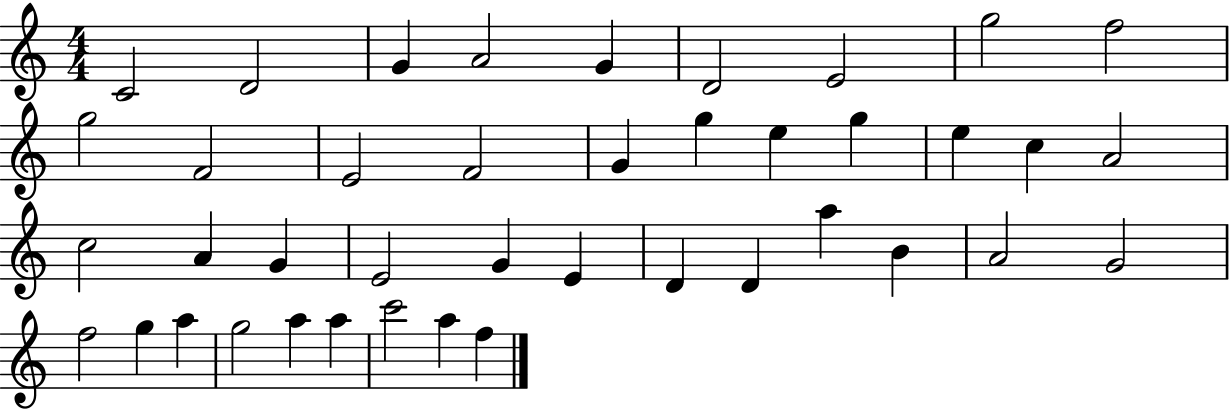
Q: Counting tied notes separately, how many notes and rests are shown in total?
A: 41